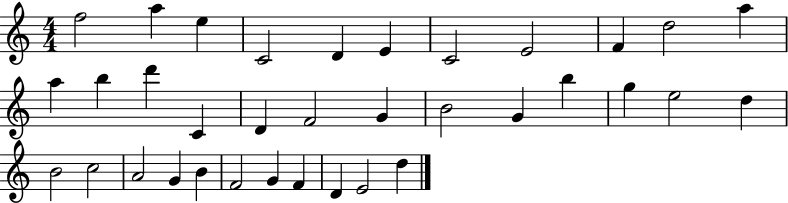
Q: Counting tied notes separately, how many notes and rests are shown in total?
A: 35